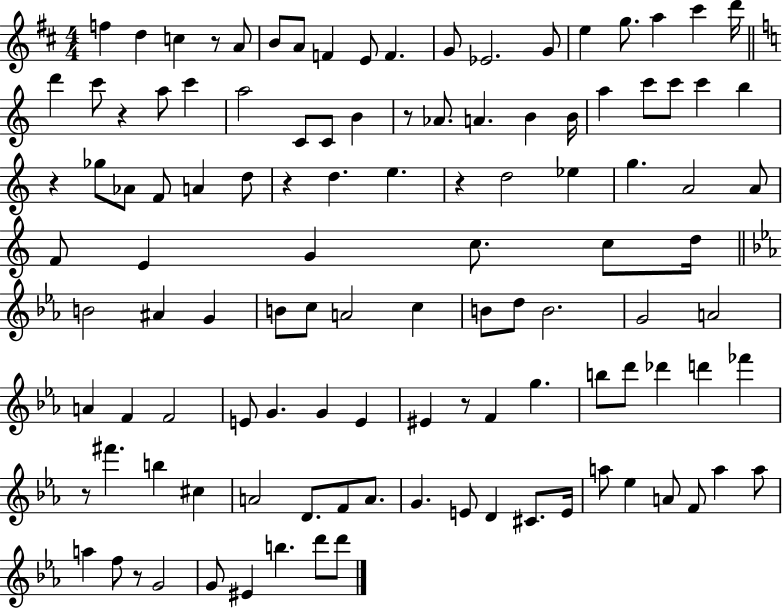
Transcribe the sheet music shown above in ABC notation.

X:1
T:
M:4/4
L:1/8
K:D
=f2 d2 =c2 z A | B A =F2 E =F3 | G _E6 G | e2 g3/2 a2 c'2 d'/2 ||
K:C
d'2 c' z2 a c'2 | a4 C C B2 | z _A3/2 =A3 B2 B/2 | a2 c' c' c'2 b2 |
z2 _g _A F =A2 d | z2 d3 e3 | z2 d4 _e2 | g3 A4 A |
F E2 G2 c3/2 c d/2 ||
K:Eb
=B4 ^A2 G2 | =B c =A4 c2 | =B d =B6 | G4 =A4 |
=A2 F2 F4 | =E G3 G2 =E2 | ^E2 z F2 g3 | =b d' _d'2 =d'2 _f'2 |
z ^f'3 =b2 ^c2 | =A4 D3/2 F =A3/2 | G3 =E D2 ^C3/2 =E/2 | =a e2 =A F =a2 =a |
=a2 f z G4 | G ^E2 =b3 d' d' |]